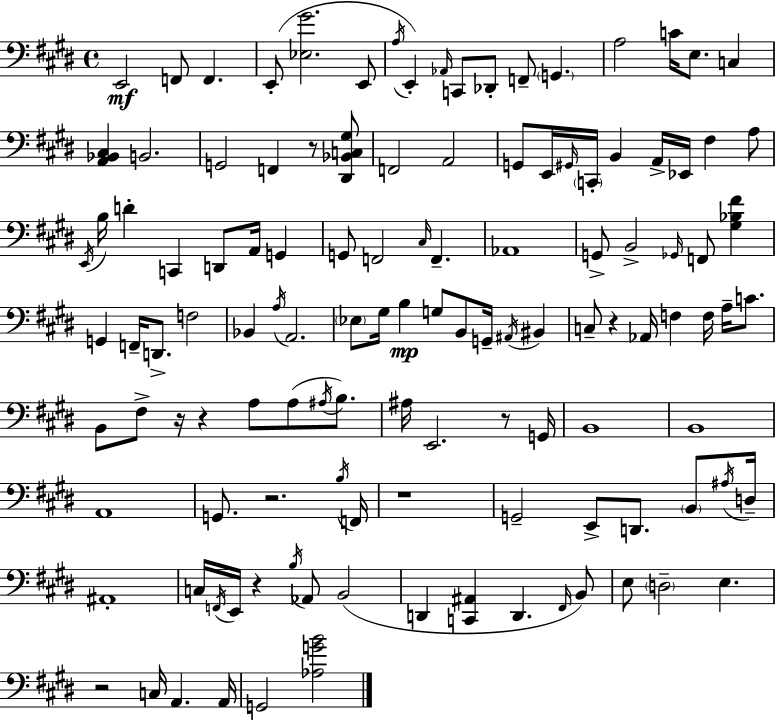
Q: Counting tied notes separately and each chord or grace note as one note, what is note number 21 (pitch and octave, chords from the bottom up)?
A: F2